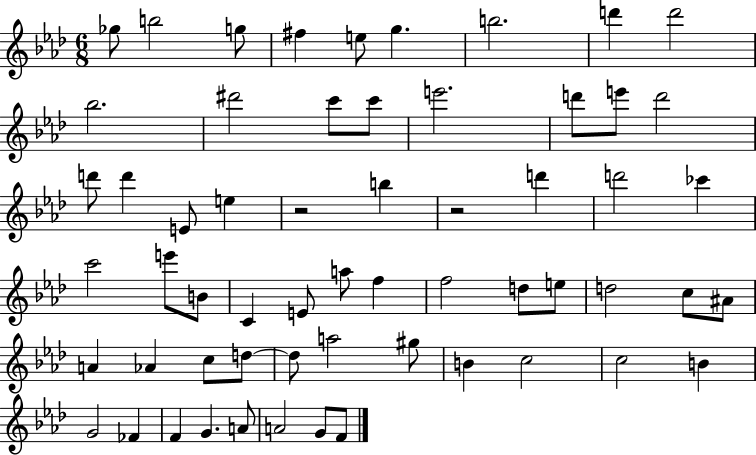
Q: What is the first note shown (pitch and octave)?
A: Gb5